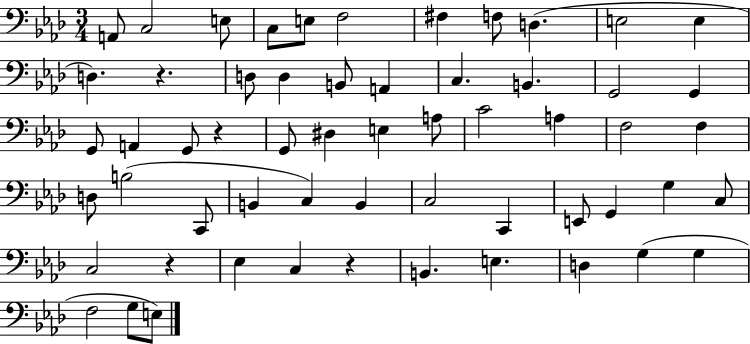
{
  \clef bass
  \numericTimeSignature
  \time 3/4
  \key aes \major
  a,8 c2 e8 | c8 e8 f2 | fis4 f8 d4.( | e2 e4 | \break d4.) r4. | d8 d4 b,8 a,4 | c4. b,4. | g,2 g,4 | \break g,8 a,4 g,8 r4 | g,8 dis4 e4 a8 | c'2 a4 | f2 f4 | \break d8 b2( c,8 | b,4 c4) b,4 | c2 c,4 | e,8 g,4 g4 c8 | \break c2 r4 | ees4 c4 r4 | b,4. e4. | d4 g4( g4 | \break f2 g8 e8) | \bar "|."
}